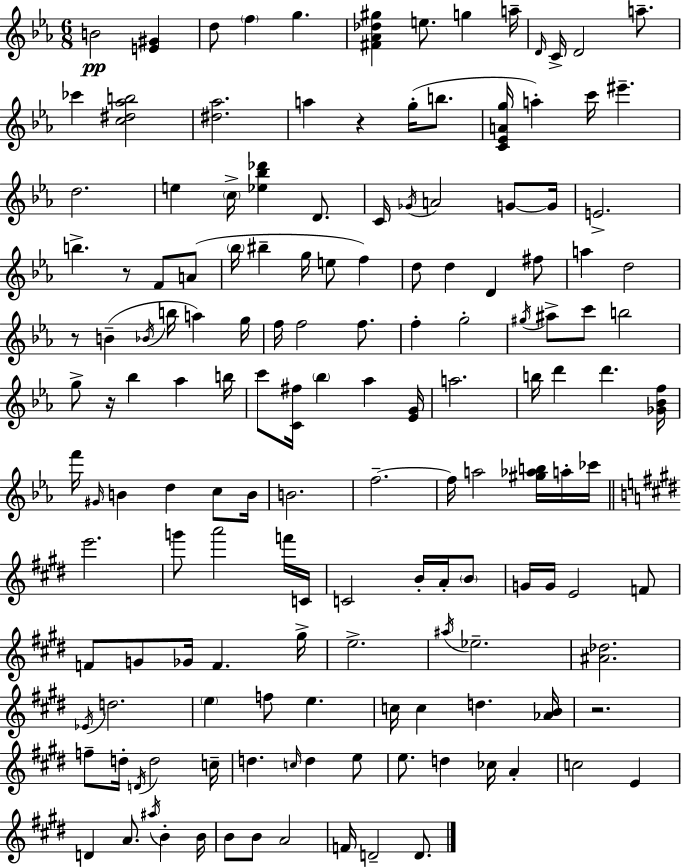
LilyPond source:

{
  \clef treble
  \numericTimeSignature
  \time 6/8
  \key c \minor
  b'2\pp <e' gis'>4 | d''8 \parenthesize f''4 g''4. | <fis' aes' des'' gis''>4 e''8. g''4 a''16-- | \grace { d'16 } c'16-> d'2 a''8.-- | \break ces'''4 <c'' dis'' aes'' b''>2 | <dis'' aes''>2. | a''4 r4 g''16-.( b''8. | <c' ees' a' g''>16 a''4-.) c'''16 eis'''4.-- | \break d''2. | e''4 \parenthesize c''16-> <ees'' bes'' des'''>4 d'8. | c'16 \acciaccatura { ges'16 } a'2 g'8~ g'16 | e'2.-> | \break b''4.-> r8 f'8 a'8( | \parenthesize bes''16 bis''4-- g''16 e''8 f''4) | d''8 d''4 d'4 fis''8 | a''4 d''2 | \break r8 b'4--( \acciaccatura { bes'16 } b''16 a''4) g''16 | f''16 f''2 f''8. | f''4-. g''2-. | \acciaccatura { gis''16 } ais''8-> c'''8 b''2 | \break g''8-> r16 bes''4 aes''4 b''16 | c'''8 <c' fis''>16 \parenthesize bes''4 aes''4 <ees' g'>16 | a''2. | b''16 d'''4 d'''4. <ges' bes' f''>16 | \break f'''16 \grace { gis'16 } b'4 d''4 c''8 b'16 | b'2. | f''2.--~ | f''16 a''2 <gis'' aes'' b''>16 a''16-. ces'''16 | \break \bar "||" \break \key e \major e'''2. | g'''8 a'''2 f'''16 c'16 | c'2 b'16-. a'16-. \parenthesize b'8 | g'16 g'16 e'2 f'8 | \break f'8 g'8 ges'16 f'4. gis''16-> | e''2.-> | \acciaccatura { ais''16 } ees''2.-- | <ais' des''>2. | \break \acciaccatura { ees'16 } d''2. | \parenthesize e''4 f''8 e''4. | c''16 c''4 d''4. <aes' b'>16 | r2. | \break f''8-- d''16-. \acciaccatura { d'16 } d''2 c''16-- | d''4. \grace { c''16 } d''4 e''8 | e''8. d''4 ces''16 a'4-. | c''2 e'4 | \break d'4 a'8. \acciaccatura { ais''16 } b'4-. b'16 | b'8 b'8 a'2 | f'16 d'2-- d'8. | \bar "|."
}